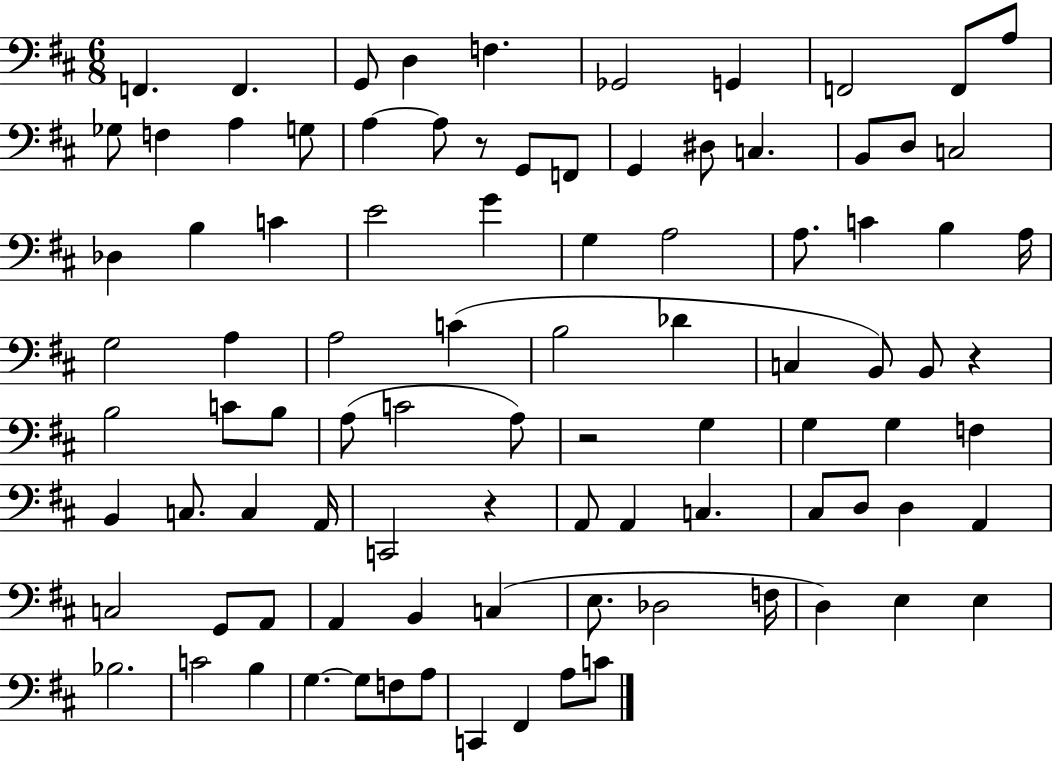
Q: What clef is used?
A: bass